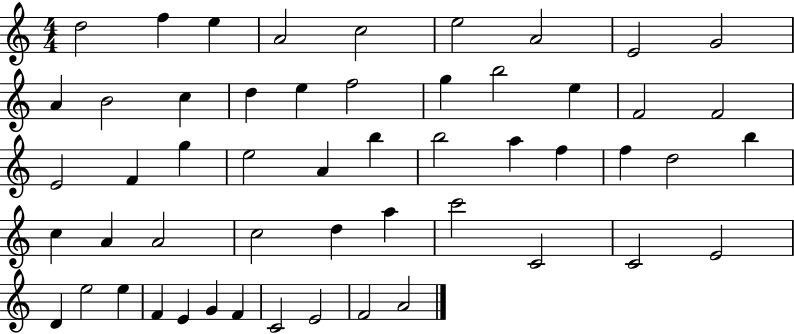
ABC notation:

X:1
T:
M:4/4
L:1/8
K:C
d4 f2 e2 | A4 c4 | e4 A4 | E4 G4 |
A2 B4 c2 | d2 e2 f4 | g2 b4 e2 | F4 F4 |
E4 F2 g2 | e4 A2 b2 | b4 a2 f2 | f2 d4 b2 |
c2 A2 A4 | c4 d2 a2 | c'4 C4 | C4 E4 |
D2 e4 e2 | F2 E2 G2 F2 | C4 E4 | F4 A4 |]